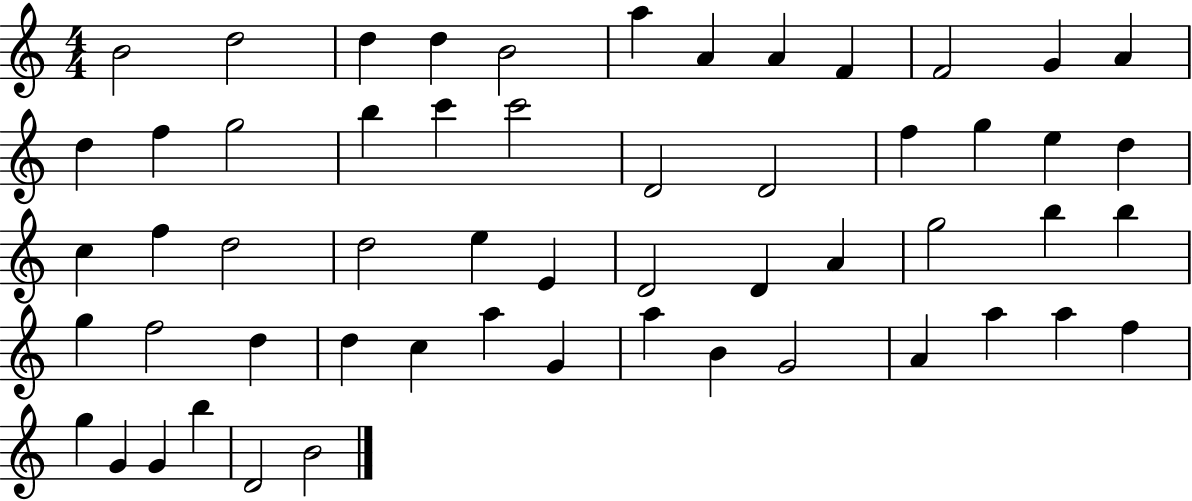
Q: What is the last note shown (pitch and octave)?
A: B4